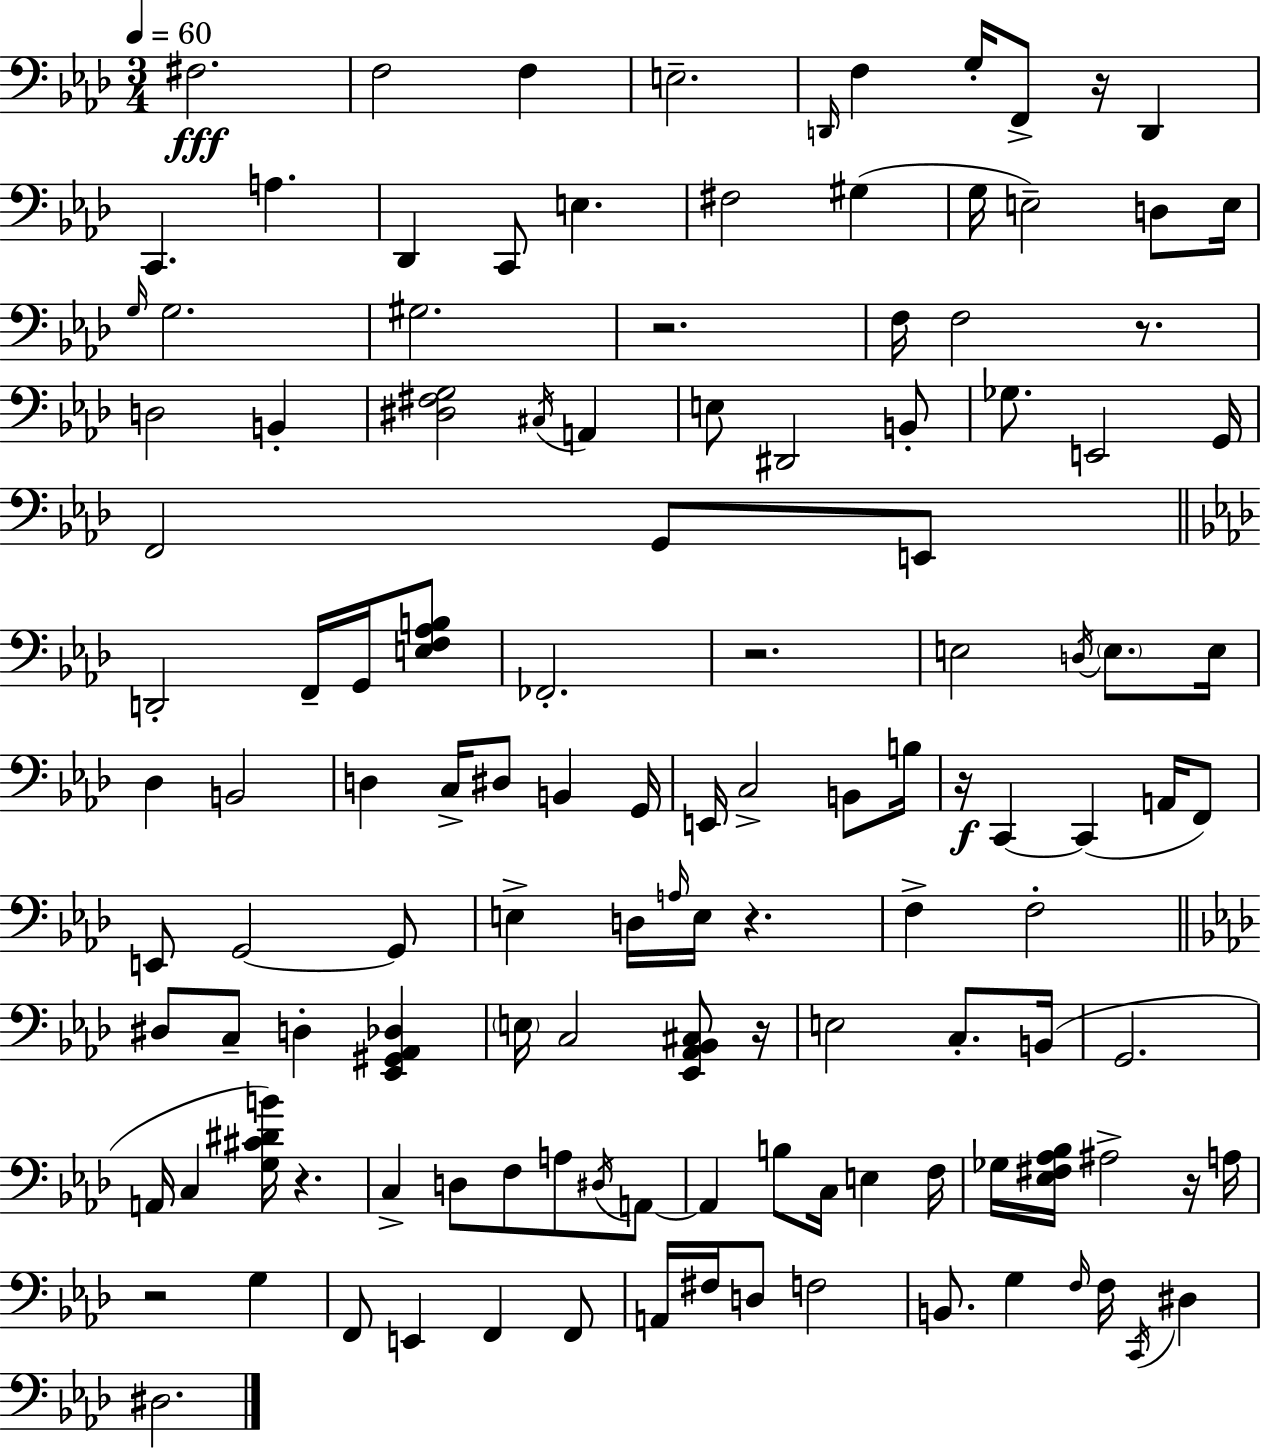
F#3/h. F3/h F3/q E3/h. {D2/s} F3/q G3/s F2/e R/s D2/q C2/q. A3/q. Db2/q C2/e E3/q. F#3/h G#3/q G3/s E3/h D3/e E3/s {G3/s} G3/h. G#3/h. R/h. F3/s F3/h R/e. D3/h B2/q [D#3,F#3,G3]/h {C#3/s} A2/q E3/e D#2/h B2/e Gb3/e. E2/h G2/s F2/h G2/e E2/e D2/h F2/s G2/s [E3,F3,Ab3,B3]/e Fb2/h. R/h. E3/h {D3/s} E3/e. E3/s Db3/q B2/h D3/q C3/s D#3/e B2/q G2/s E2/s C3/h B2/e B3/s R/s C2/q C2/q A2/s F2/e E2/e G2/h G2/e E3/q D3/s {A3/s} E3/s R/q. F3/q F3/h D#3/e C3/e D3/q [Eb2,G#2,Ab2,Db3]/q E3/s C3/h [Eb2,Ab2,Bb2,C#3]/e R/s E3/h C3/e. B2/s G2/h. A2/s C3/q [G3,C#4,D#4,B4]/s R/q. C3/q D3/e F3/e A3/e {D#3/s} A2/e A2/q B3/e C3/s E3/q F3/s Gb3/s [Eb3,F#3,Ab3,Bb3]/s A#3/h R/s A3/s R/h G3/q F2/e E2/q F2/q F2/e A2/s F#3/s D3/e F3/h B2/e. G3/q {F3/s} F3/s {C2/s} D#3/q D#3/h.